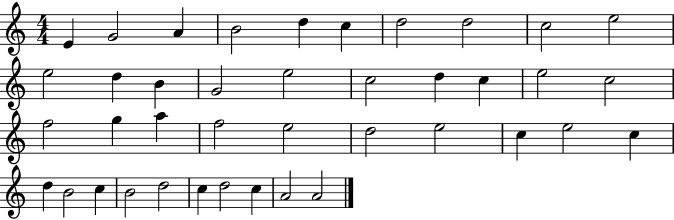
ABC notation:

X:1
T:
M:4/4
L:1/8
K:C
E2 G4 A2 | B4 d2 c2 | d4 d4 | c4 e4 |
e4 d2 B2 | G4 e4 | c4 d2 c2 | e4 c4 |
f4 g2 a2 | f4 e4 | d4 e4 | c2 e4 c2 |
d2 B4 c2 | B4 d4 | c2 d4 c2 | A4 A4 |]